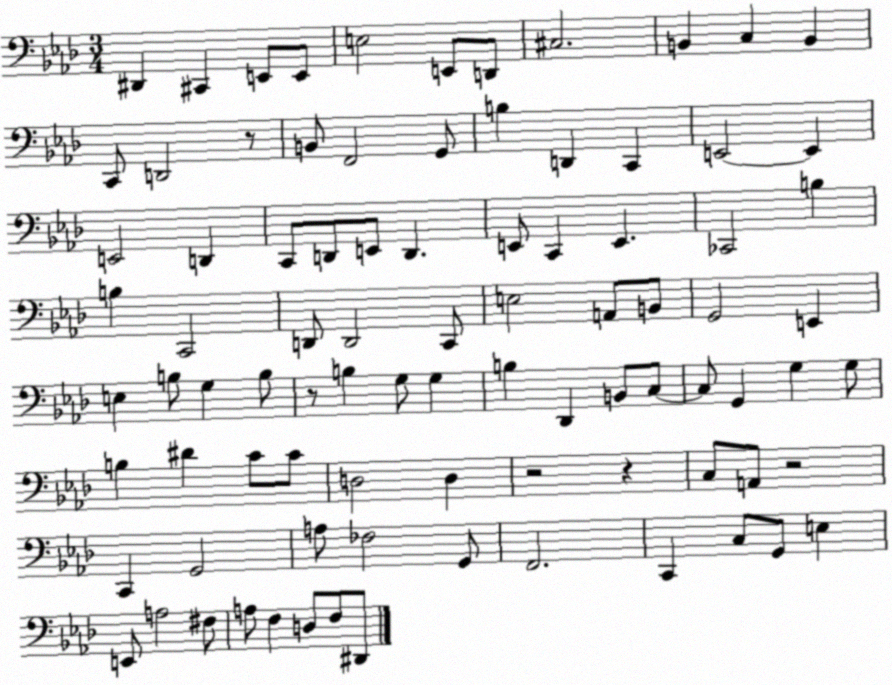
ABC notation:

X:1
T:
M:3/4
L:1/8
K:Ab clef=bass
^D,,2 ^C,,2 =E,, =E,, | =E,4 =E,, =D,, | ^C,6 | =B,,2 C,2 =B,,2 |
C,, =D,,4 z | =B,, F,,4 G,, | =B,2 =D,,2 C,,2 | =E,,4- =E,,2 |
=E,,4 =D,,2 | C,, =D,, =E,, =D,,3 | =E,, C,,2 =E,,3 | _C,,4 =B,2 |
=B,2 C,,4 | =D,, =D,,4 C,, | =E,4 =A,, =B,, | G,,4 =E,,2 |
=E,2 =B, G,2 =B, | z =B,2 G, G,2 | =B,2 D,,2 =B,, C,- | C, G,,2 G,2 G, |
=B,2 ^D2 C C | =D,4 =D,2 | z4 z2 | C, =A,, z4 |
C,,2 G,,4 | =A, _F,4 G,, | F,,6 | C,,2 C, G,, =E,2 |
=E,, =A,4 ^F, | =A, F,2 =D, F, ^D,, |]